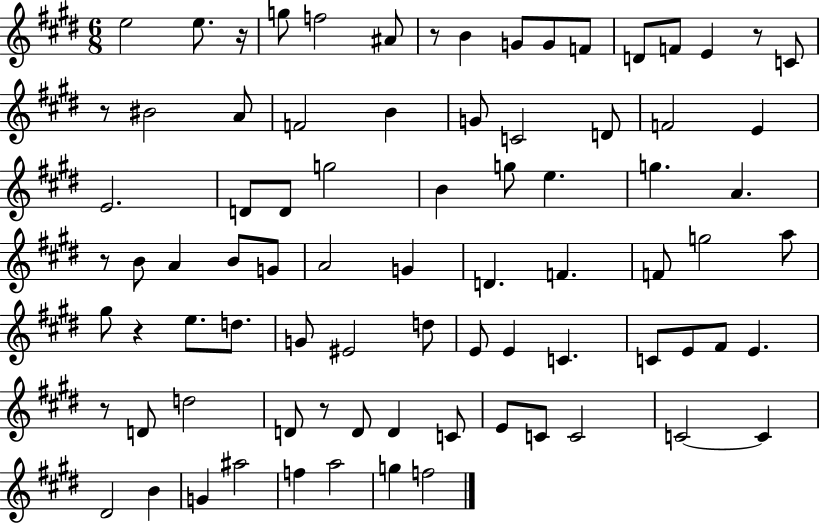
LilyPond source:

{
  \clef treble
  \numericTimeSignature
  \time 6/8
  \key e \major
  e''2 e''8. r16 | g''8 f''2 ais'8 | r8 b'4 g'8 g'8 f'8 | d'8 f'8 e'4 r8 c'8 | \break r8 bis'2 a'8 | f'2 b'4 | g'8 c'2 d'8 | f'2 e'4 | \break e'2. | d'8 d'8 g''2 | b'4 g''8 e''4. | g''4. a'4. | \break r8 b'8 a'4 b'8 g'8 | a'2 g'4 | d'4. f'4. | f'8 g''2 a''8 | \break gis''8 r4 e''8. d''8. | g'8 eis'2 d''8 | e'8 e'4 c'4. | c'8 e'8 fis'8 e'4. | \break r8 d'8 d''2 | d'8 r8 d'8 d'4 c'8 | e'8 c'8 c'2 | c'2~ c'4 | \break dis'2 b'4 | g'4 ais''2 | f''4 a''2 | g''4 f''2 | \break \bar "|."
}